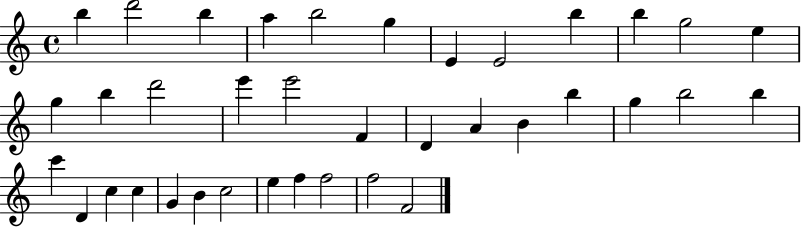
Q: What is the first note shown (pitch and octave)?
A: B5